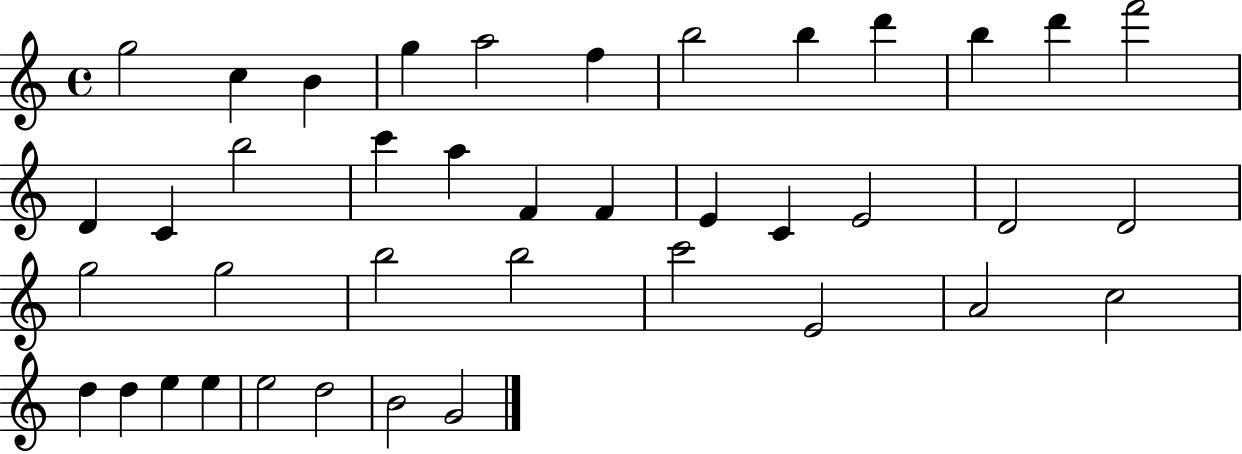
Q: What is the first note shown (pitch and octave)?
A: G5